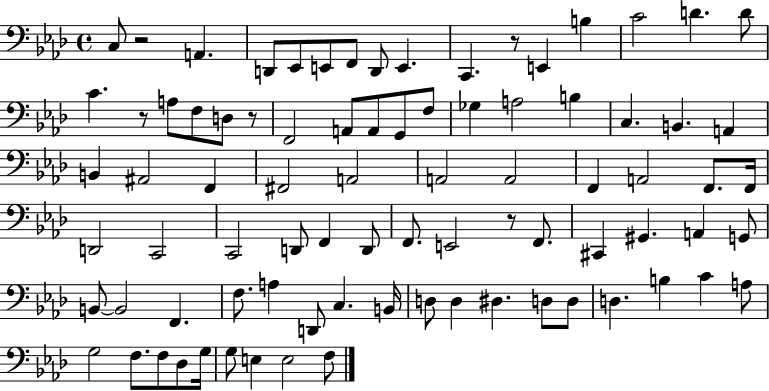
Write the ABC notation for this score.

X:1
T:
M:C
L:1/8
K:Ab clef=bass
C, z4 =A,,3 | =D,, E,, =E,, F,, =D,, =E,,3 | C,,3 z =E,,2 =B,2 | C4 =D3 =D |
C3 z =A, F, =D, z | F,,4 =A,, =A,, G,, F, | _G,2 =A,4 =B,2 | C,3 =B,,3 =A,,2 |
=B,,2 ^A,,4 F,,2 | ^F,,4 =A,,4 | =A,,4 =A,,4 | F,,2 =A,,4 F,,3/2 F,,/2 |
=D,,4 C,,4 | C,,4 =D,, F,,2 =D,, | F,,3/2 =E,,4 z F,,3/2 | ^C,,2 ^G,,3 =A,,2 =G,, |
=B,,- =B,,4 F,,3 | F,3/2 =A,2 =D,, C,3 =B,,/2 | =D, =D,2 ^D,3 =D, =D, | =D,3 =B,2 C2 =A, |
G,4 F,3/2 F, D, G,/2 | G, =E,2 =E,4 F, |]